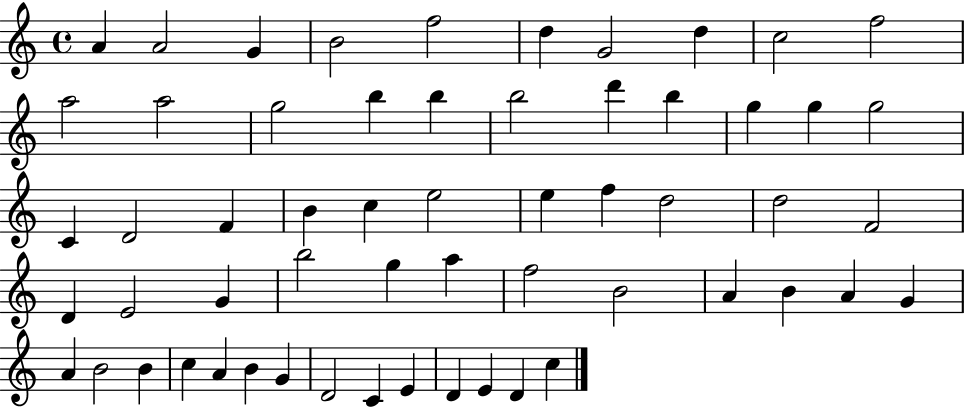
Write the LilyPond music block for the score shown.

{
  \clef treble
  \time 4/4
  \defaultTimeSignature
  \key c \major
  a'4 a'2 g'4 | b'2 f''2 | d''4 g'2 d''4 | c''2 f''2 | \break a''2 a''2 | g''2 b''4 b''4 | b''2 d'''4 b''4 | g''4 g''4 g''2 | \break c'4 d'2 f'4 | b'4 c''4 e''2 | e''4 f''4 d''2 | d''2 f'2 | \break d'4 e'2 g'4 | b''2 g''4 a''4 | f''2 b'2 | a'4 b'4 a'4 g'4 | \break a'4 b'2 b'4 | c''4 a'4 b'4 g'4 | d'2 c'4 e'4 | d'4 e'4 d'4 c''4 | \break \bar "|."
}